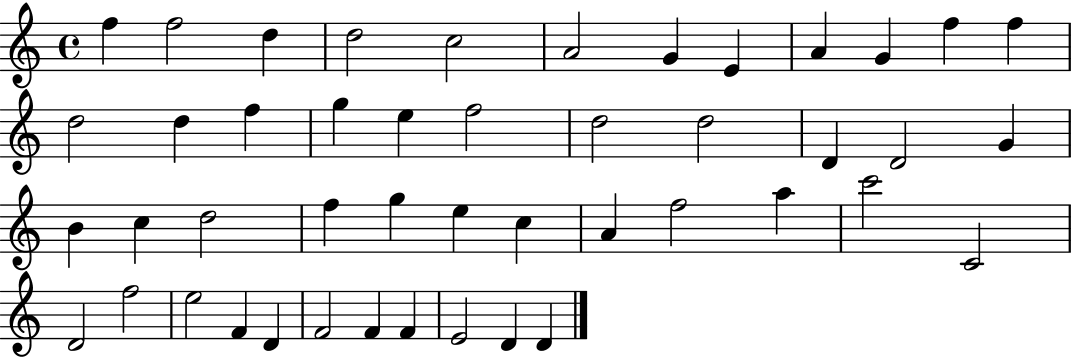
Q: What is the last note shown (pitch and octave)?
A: D4